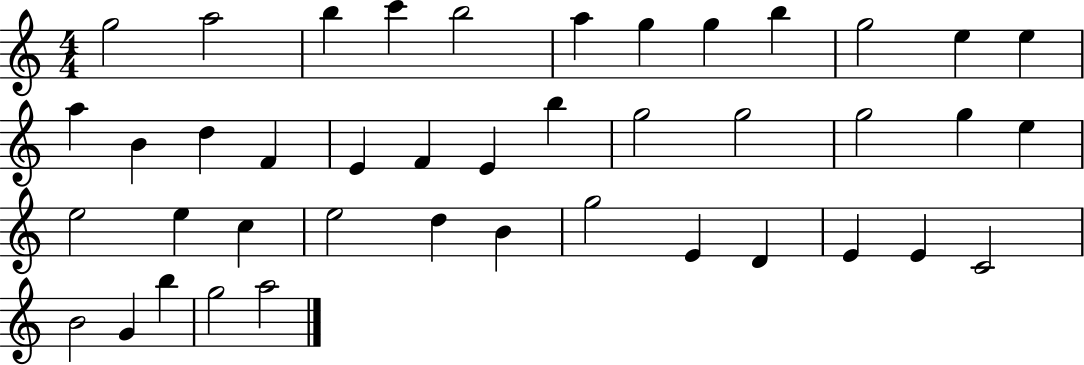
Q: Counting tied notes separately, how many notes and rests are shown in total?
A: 42